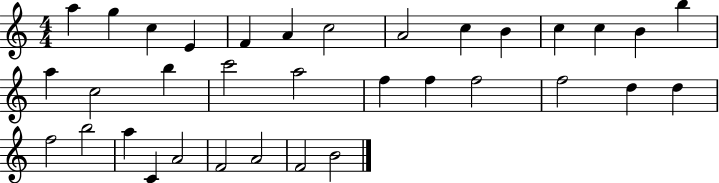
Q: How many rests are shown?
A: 0